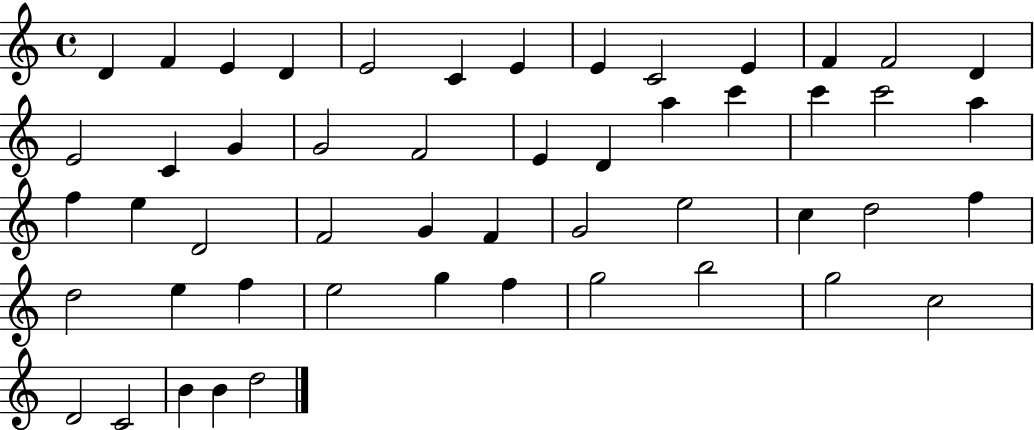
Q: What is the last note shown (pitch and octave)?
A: D5